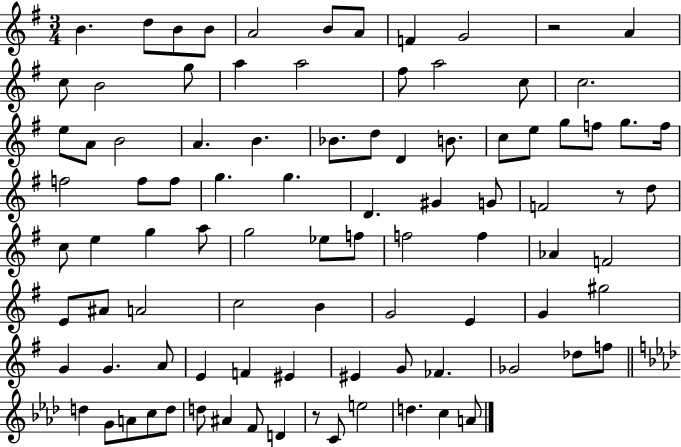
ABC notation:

X:1
T:
M:3/4
L:1/8
K:G
B3 d B B | A4 B A | =F2 G4 | z4 A2 |
c B4 g | a2 a4 | f a4 c | c6 |
e A B4 | A3 B3 | _B3/2 d D2 =B3/2 | c e g =f g3/2 =f/2 |
=f4 =f =f | g3 g3 | D3 ^G2 =G | =F4 z d |
c e2 g2 a | g4 _e =f | =f4 =f2 | _A2 =F4 |
E ^A =A4 | c4 B2 | G4 E2 | G2 ^g4 |
G2 G3 A | E2 =F2 ^E2 | ^E2 G _F3 | _G4 _d =f ||
K:Fm
=d2 G =A c =d | =d ^A2 F =D2 | z C =e4 | =d3 c2 =A |]